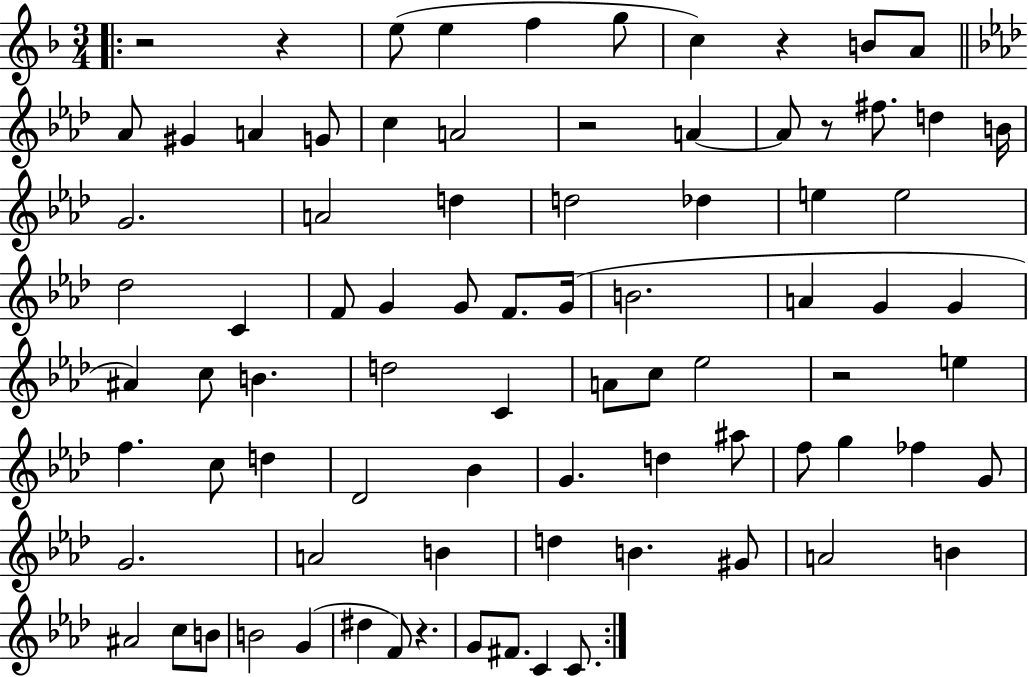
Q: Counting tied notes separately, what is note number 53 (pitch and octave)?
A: A#5